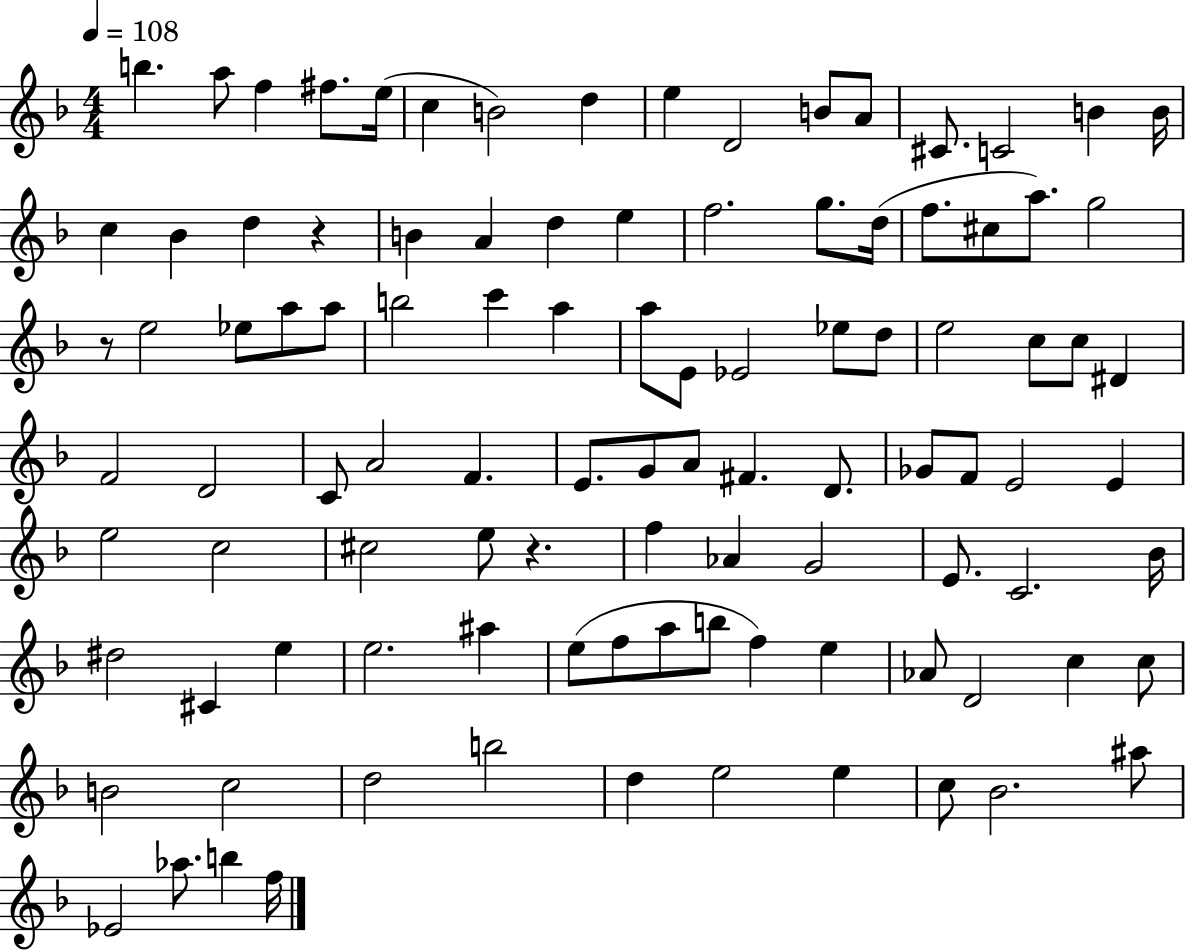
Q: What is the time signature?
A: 4/4